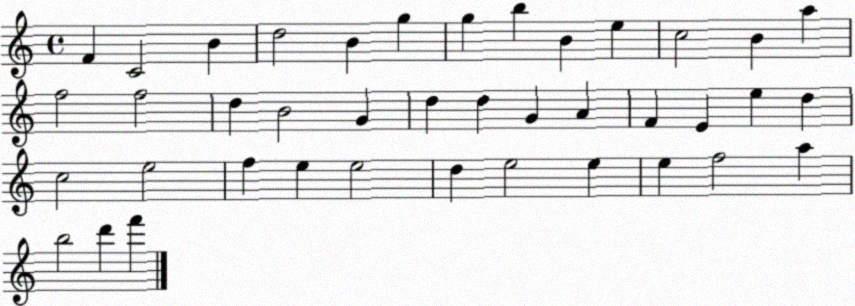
X:1
T:
M:C
L:1/8
K:C
F2 C4 B2 | d4 B2 g2 | g2 b2 B2 e2 | c4 B2 a2 |
f4 f4 | d2 B4 G2 | d2 d2 G2 A2 | F2 E2 e2 d2 |
c4 e4 | f2 e2 e4 | d2 e4 e2 | e2 f4 a2 |
b4 d'2 f'2 |]